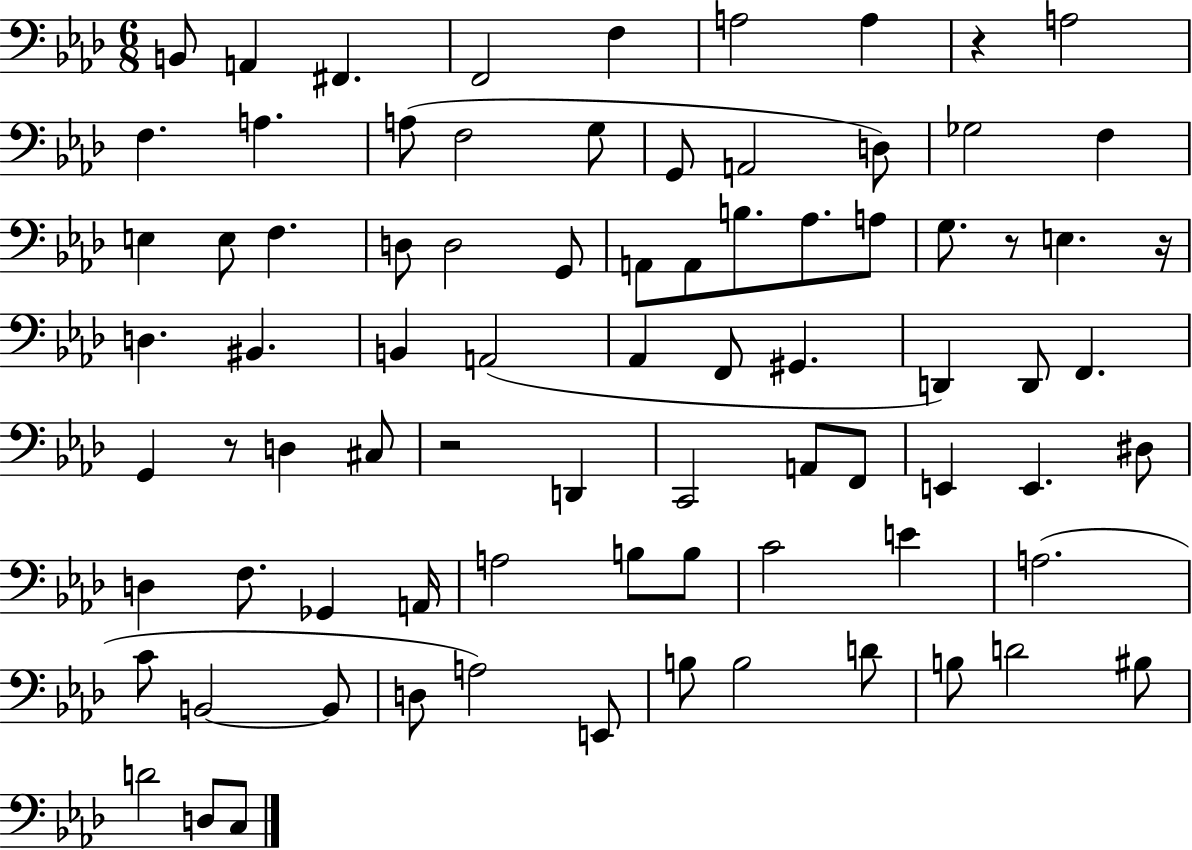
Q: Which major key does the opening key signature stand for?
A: Ab major